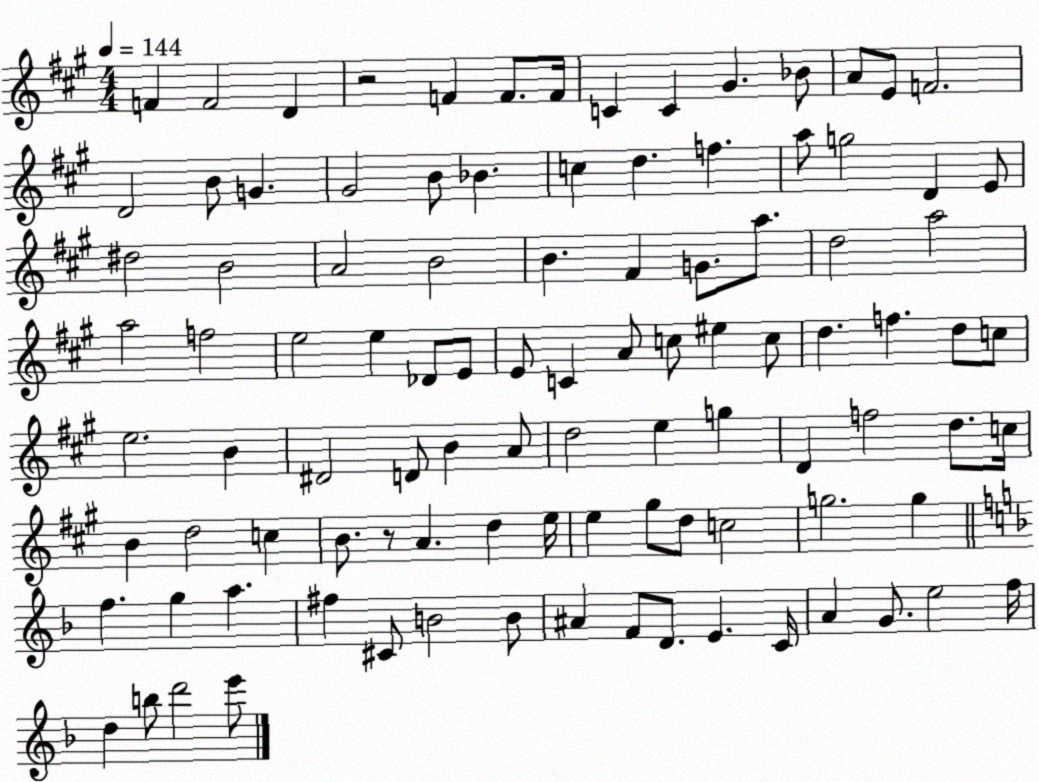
X:1
T:
M:4/4
L:1/8
Q:1/4=144
K:A
=F2 =F4 D2 | z4 =F2 =F3/2 =F/2 | =C2 =C2 G3 _B | A E =F6 |
D4 B =G3 | G4 B _B3 | =c2 d3 =f3 | a =g4 D2 E |
^d4 B4 | A4 B4 | B3 F2 =G3/2 a3/2 | d4 a4 |
a4 =f4 | e4 e2 _D E | E =C2 A =c ^e2 =c | d3 =f3 d =c |
e6 B2 | ^D4 =D B2 A | d4 e2 =g2 | D2 =f4 d3/2 =c/2 |
B2 d4 =c2 | B3/2 z A3 d2 e/2 | e2 g d =c4 | =g6 =g2 ||
K:F
f3 g2 a3 | ^f2 ^C =B4 =B | ^A2 F D3/2 E3 C/2 | A2 G3/2 e4 f/2 |
d2 =b d'4 e' |]